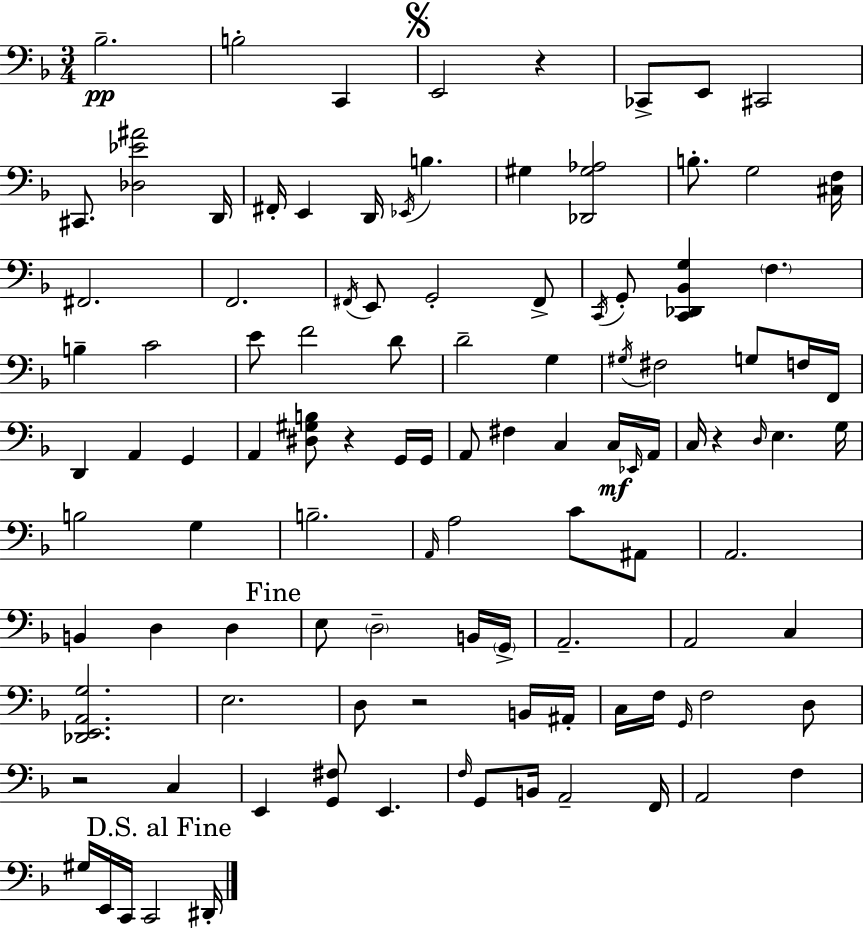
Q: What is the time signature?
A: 3/4